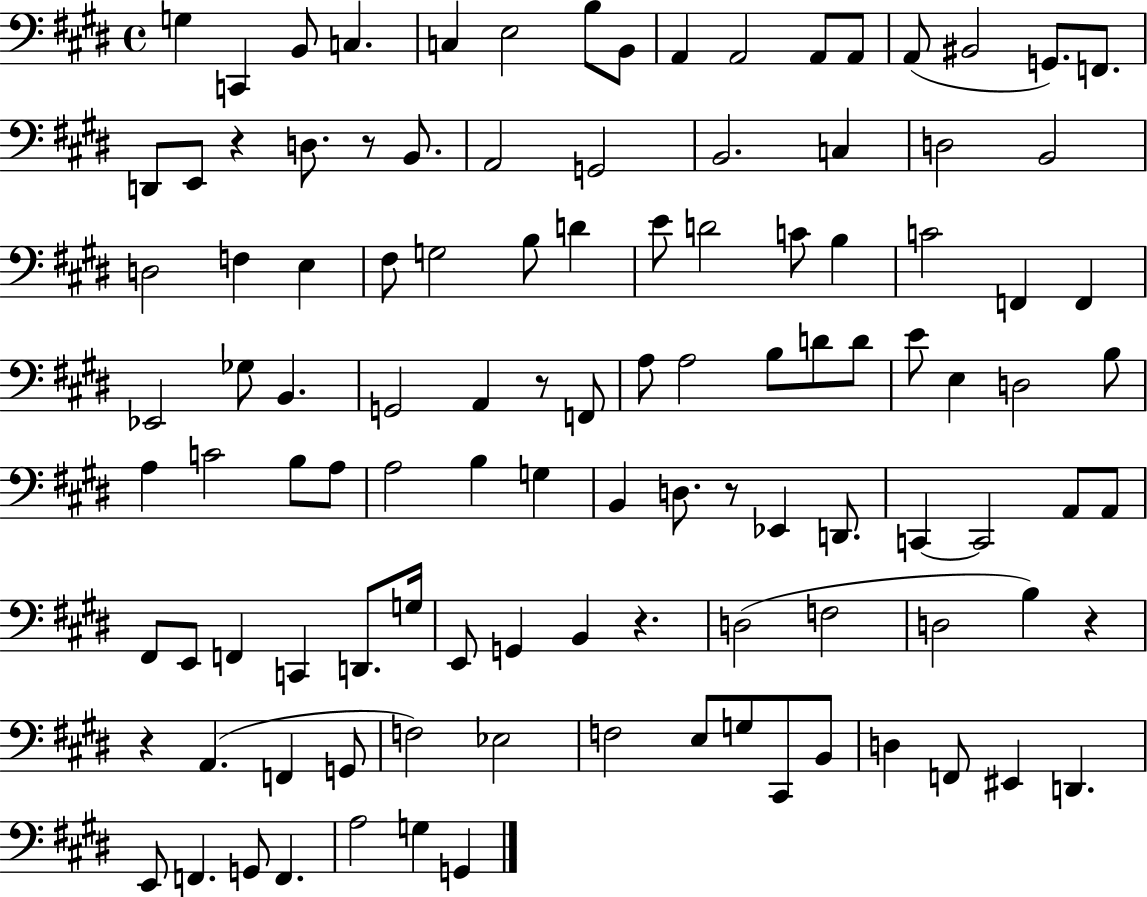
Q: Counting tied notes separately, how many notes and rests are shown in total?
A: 111